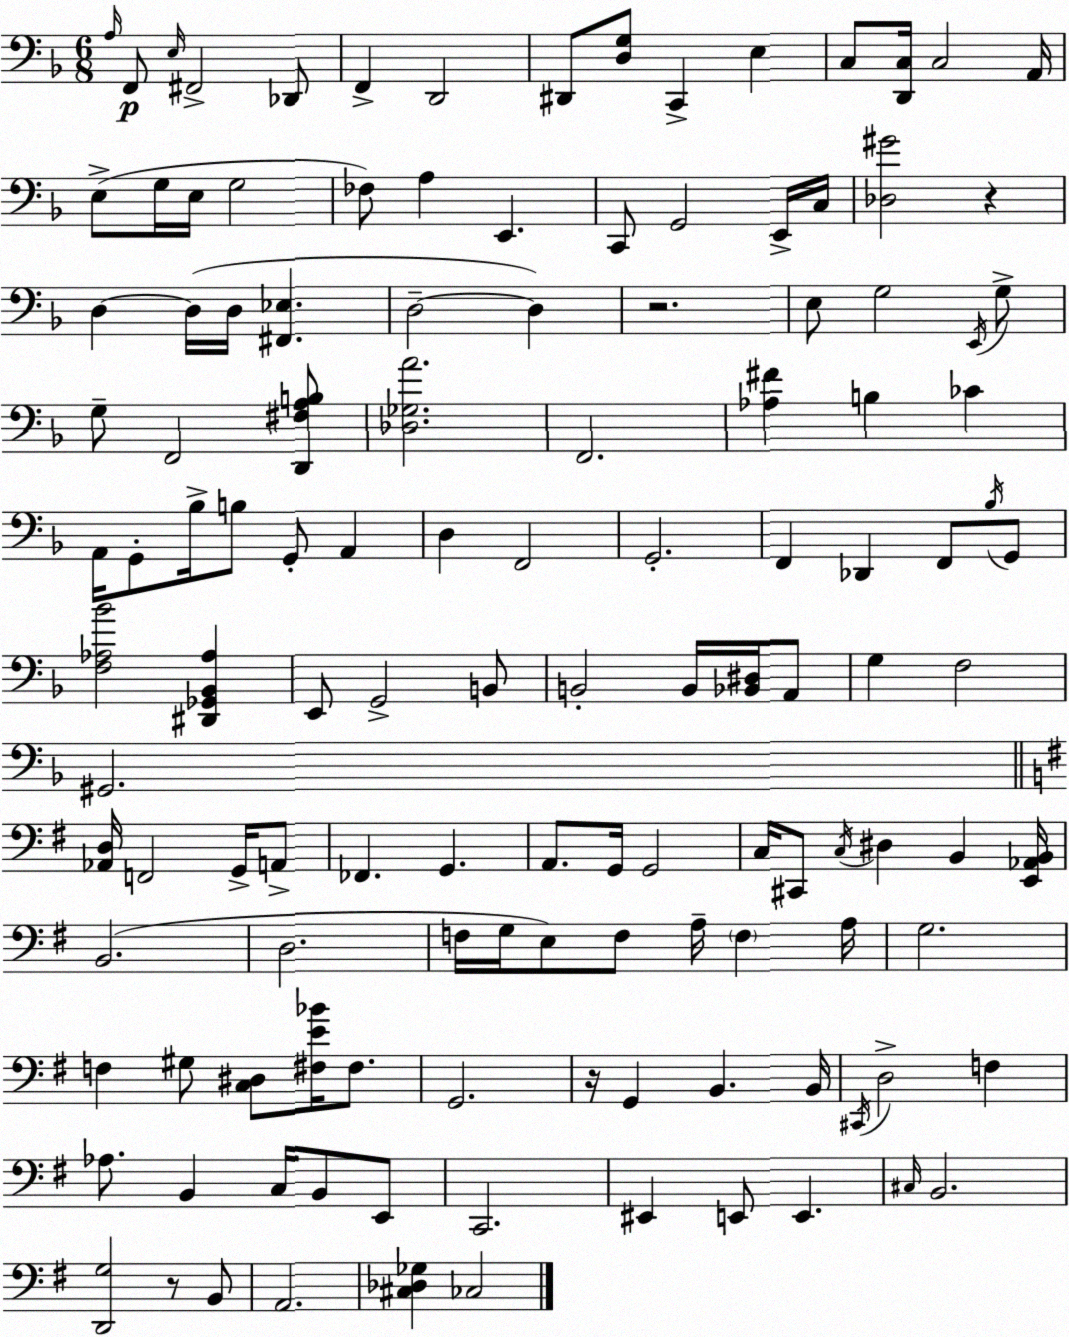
X:1
T:
M:6/8
L:1/8
K:Dm clef=bass
{A,/2} !p!F,, {E,/2} !accent!^F,,4 _D,, | !accent!F,,2 D,,4 | ^D,, [=D,G,] !accent!C,,2 E,2 | C, [D,,C,]/2 C,4 A,,/2 |
(!accent!E, G,/2 E,/2 G,4 | _F,) A,2 E,,3 | C,, G,,4 !accent!E,,/2 C,/2 | [_D,^G]4 z2 |
D,2- (D,/2 D,/2 [^F,,_E,]3 | !tenuto!D,4- D,2) | z6 | E, G,4 {/E,,/2} !accent!G, |
!tenuto!G, F,,4 [D,,^F,A,=B,] | [_D,_G,A]6 | F,,6 | [_A,^F]2 =B,2 _C2 |
A,,/2 .G,, !accent!B,/2 =B, .G,, A,,2 | D,2 F,,4 | .G,,6 | F,,2 _D,,2 F,, {/B,/2} G,, |
[F,_A,B]4 [^D,,_G,,B,,_A,]2 | E,, !accent!G,,4 =B,, | .=B,,4 =B,,/2 [_B,,^D,]/2 A,, | G,2 F,4 |
^G,,6 ||
K:Em clef=bass
[_A,,D,]/2 =F,,4 !accent!G,,/2 !accent!=A,, | _F,,3 G,,3 | A,,3/2 G,,/2 G,,4 | C,/2 ^C,, {/=C,/2} ^D,2 B,,2 [E,,_A,,B,,]/2 |
(B,,6 | D,6 | =F,/2 G,/2 E,) =F, !tenuto!A,/2 =F,2 A,/2 | G,6 |
=F,2 ^G, [C,^D,] [^F,E_B]/2 ^F,3/2 | G,,6 | z/2 G,,2 B,,3 B,,/2 | {/^C,,/2} !accent!D,4 =F,2 |
_A,3/2 B,,2 C,/2 B,, E,, | C,,6 | ^E,,2 =E,, =E,,3 | {^C,/2} B,,6 |
[D,,G,]4 z B,, | A,,6 | [^C,_D,_G,]2 _C,4 |]